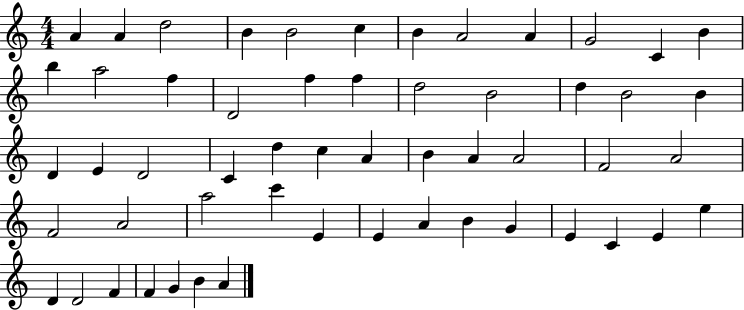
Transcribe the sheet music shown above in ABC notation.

X:1
T:
M:4/4
L:1/8
K:C
A2 A2 d4 | B2 B4 c2 | B2 A4 A2 | G4 C2 B2 |
b2 a4 f2 | D4 f2 f2 | d4 B4 | d2 B4 B2 |
D2 E2 D4 | C2 d2 c2 A2 | B2 A2 A4 | F4 A4 |
F4 A4 | a4 c'2 E2 | E2 A2 B2 G2 | E2 C2 E2 e2 |
D2 D4 F2 | F2 G2 B2 A2 |]